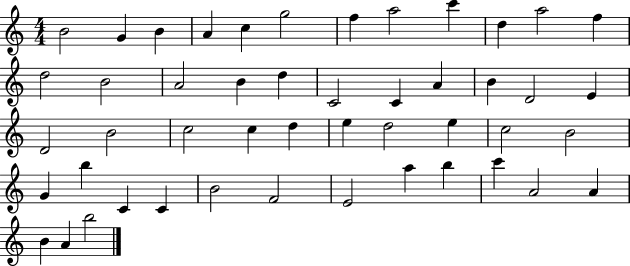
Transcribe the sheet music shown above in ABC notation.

X:1
T:
M:4/4
L:1/8
K:C
B4 G2 B2 | A2 c2 g4 | f2 a4 c'2 | d2 a4 f2 |
d4 B4 | A4 B2 d2 | C4 C2 A2 | B2 D4 E2 |
D4 B4 | c4 c2 d2 | e2 d4 e2 | c4 B4 |
G2 b2 C2 C2 | B4 F4 | E4 a2 b2 | c'2 A4 A2 |
B2 A2 b4 |]